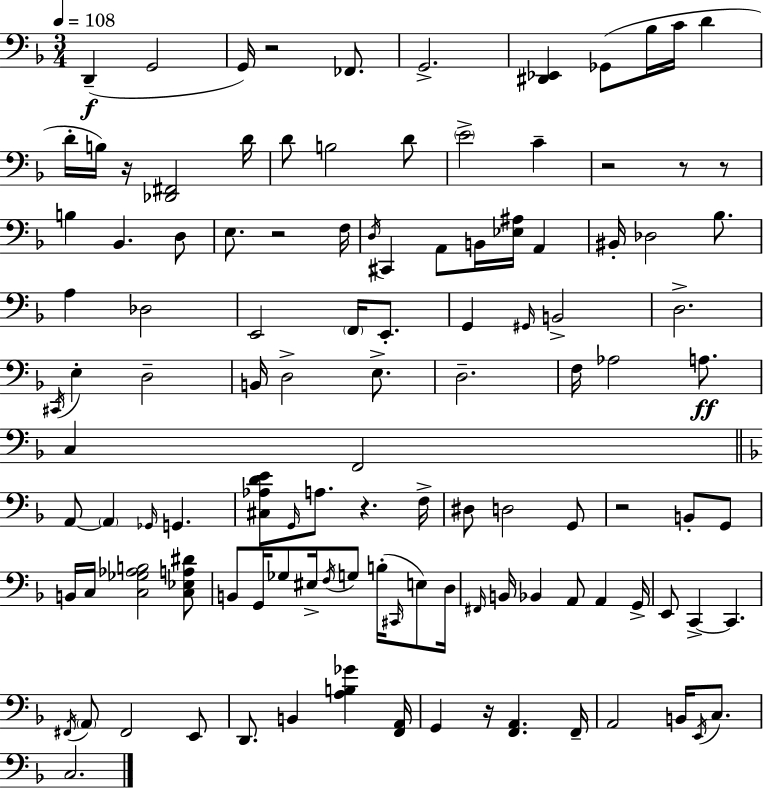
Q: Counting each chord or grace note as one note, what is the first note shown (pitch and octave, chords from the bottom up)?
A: D2